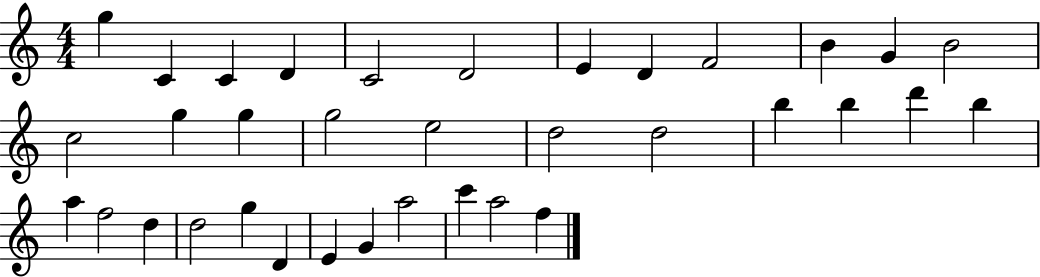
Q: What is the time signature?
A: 4/4